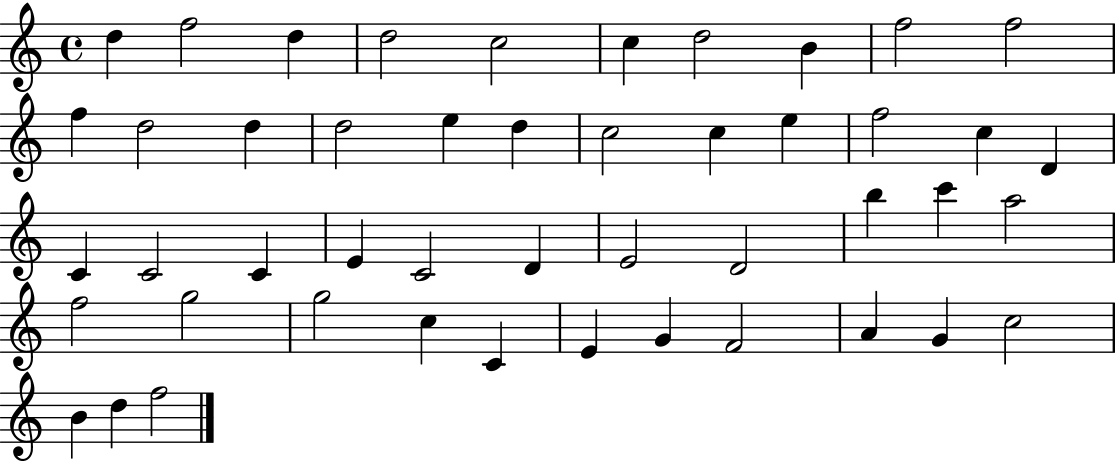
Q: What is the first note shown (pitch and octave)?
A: D5